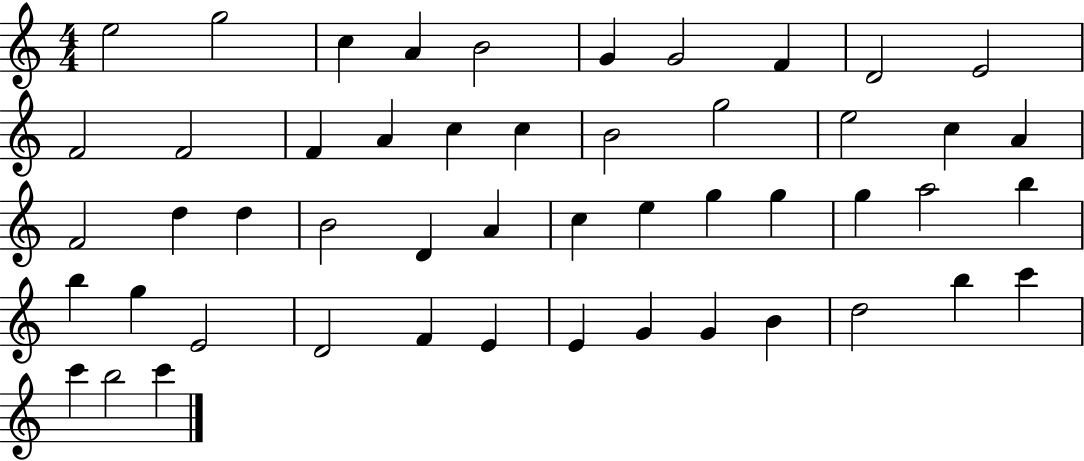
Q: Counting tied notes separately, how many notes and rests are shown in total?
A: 50